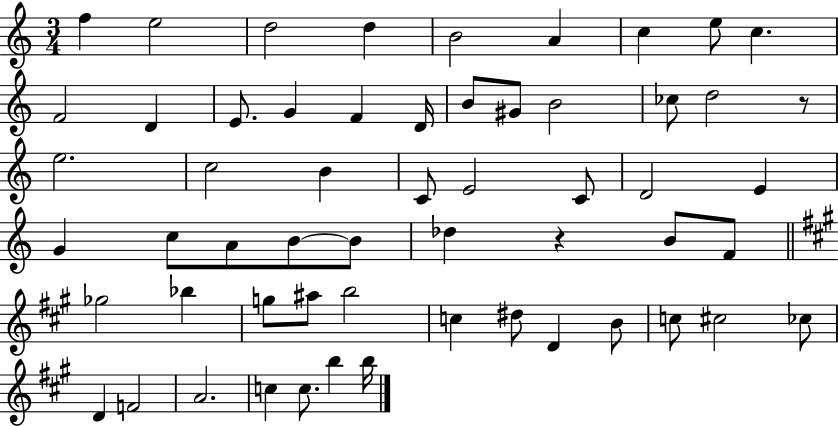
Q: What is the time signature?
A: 3/4